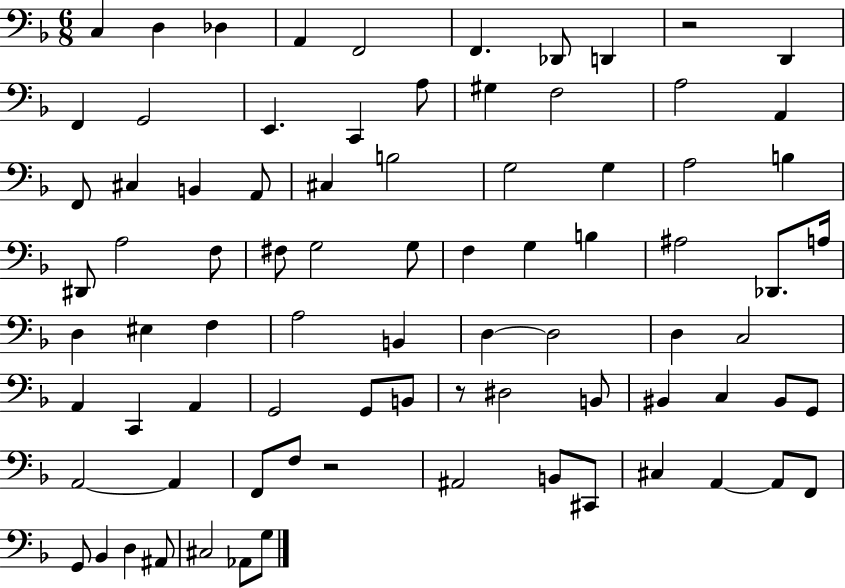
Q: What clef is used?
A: bass